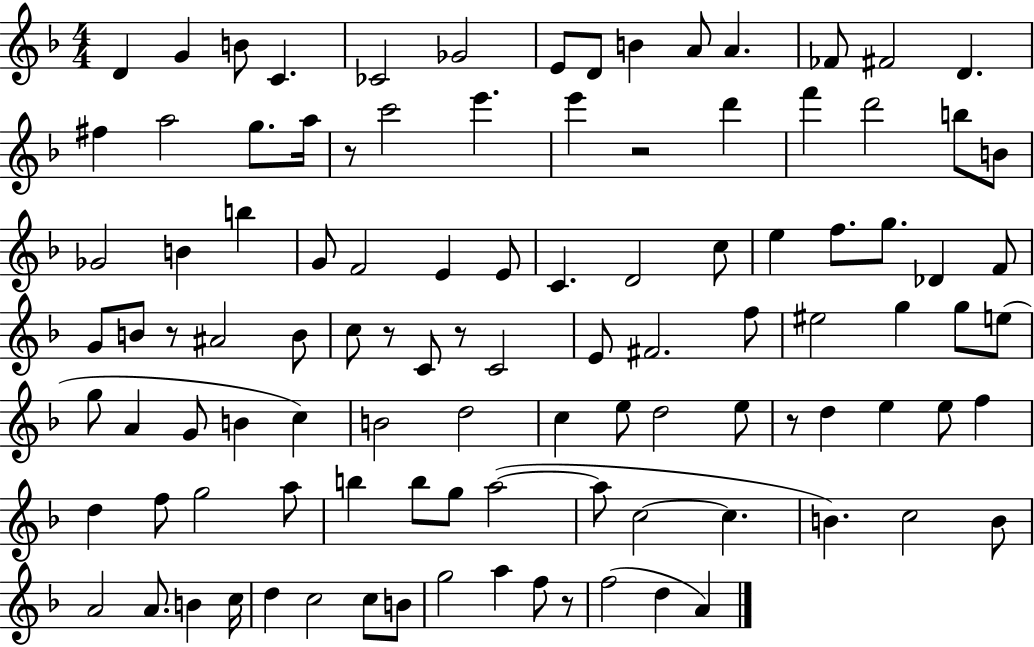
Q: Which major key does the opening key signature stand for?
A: F major